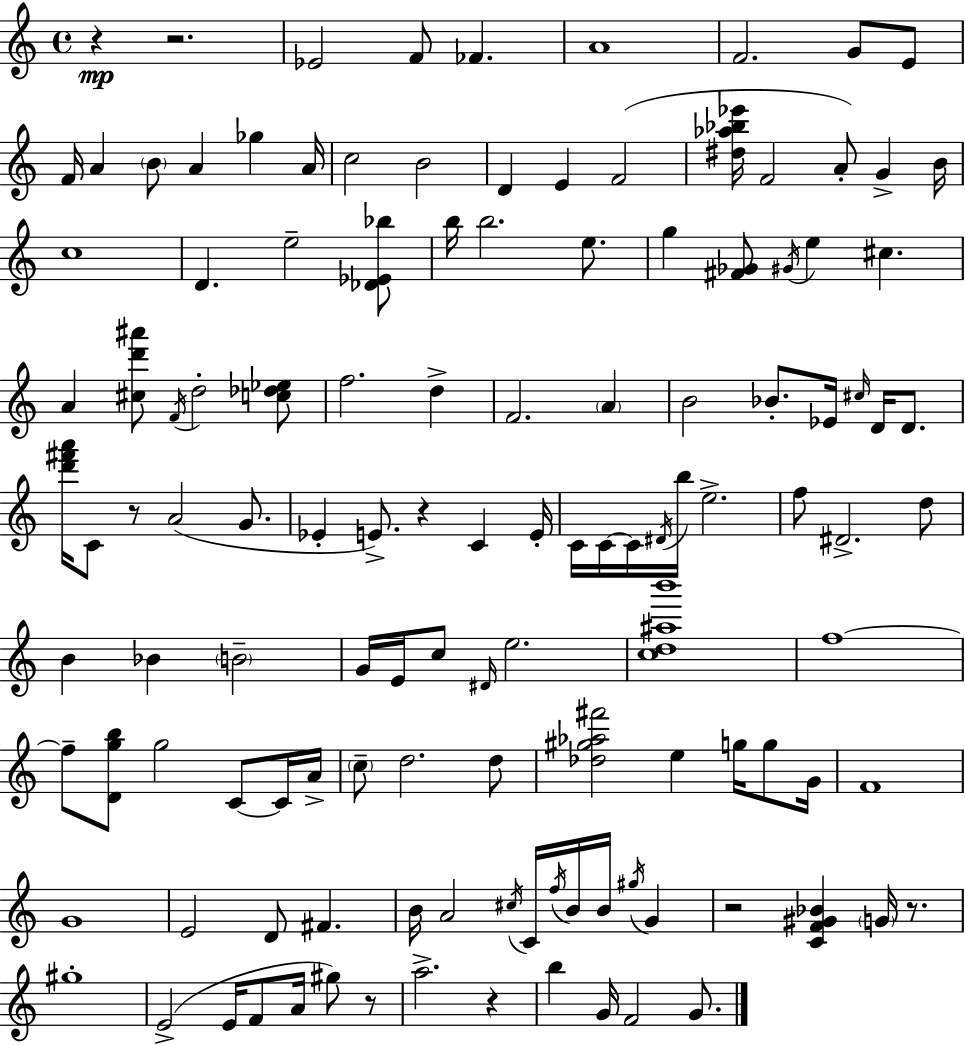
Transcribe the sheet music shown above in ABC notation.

X:1
T:
M:C
L:1/8
K:C
!mp!z2 z6 | _E4 F _F3 | A8 | F6 G E |
F/2 A2 B A2 _g2 A/2 | c4 B4 | D2 E2 (F4 | [^d_a_b_e']/2 F4 .=A) !accent!G2 =B/2 |
c8 | D3 !tenuto!e4 [_D_E_b] | b/2 b6 e3/2 | g2 [^F_G] {/^G/2} e2 ^c3 |
A2 [^cd'^a'] {/F/2} .d4 [=c_d_e] | f6 !accent!d2 | F6 A2 | B4 ._B3/2 _E/2 {^c/2} D/2 D3/2 |
[d'^f'a']/2 C z (A4 G3/2 | ._E2 !accent!=E3/2) z2 C2 .=E/2 | C/2 C/2- C/2 {/^D/2} b/2 !accent!e6 | f !accent!^D6 =d |
B2 _B2 !tenuto!=B4 | G/2 E/2 c {^D/2} e6 | [cd^ab']8 | f8- |
!tenuto!f [Dgb] g4 C- C/2 !accent!A/2 | !tenuto!c d6 d | [_d^g_a^f']4 e2 =g/2 =g =G/2 | F8 |
G8 | E4 D ^F3 | B/2 A4 {/^c/2} =C/2 {/f/2} B/2 B/2 {/^g/2} =G2 | z4 [CF^G_B]2 =G/2 z3/2 |
.^g8 | (!accent!E4 E/2 F A/2 ^g) z | !accent!a6 z2 | b2 G/2 F4 G3/2 |]